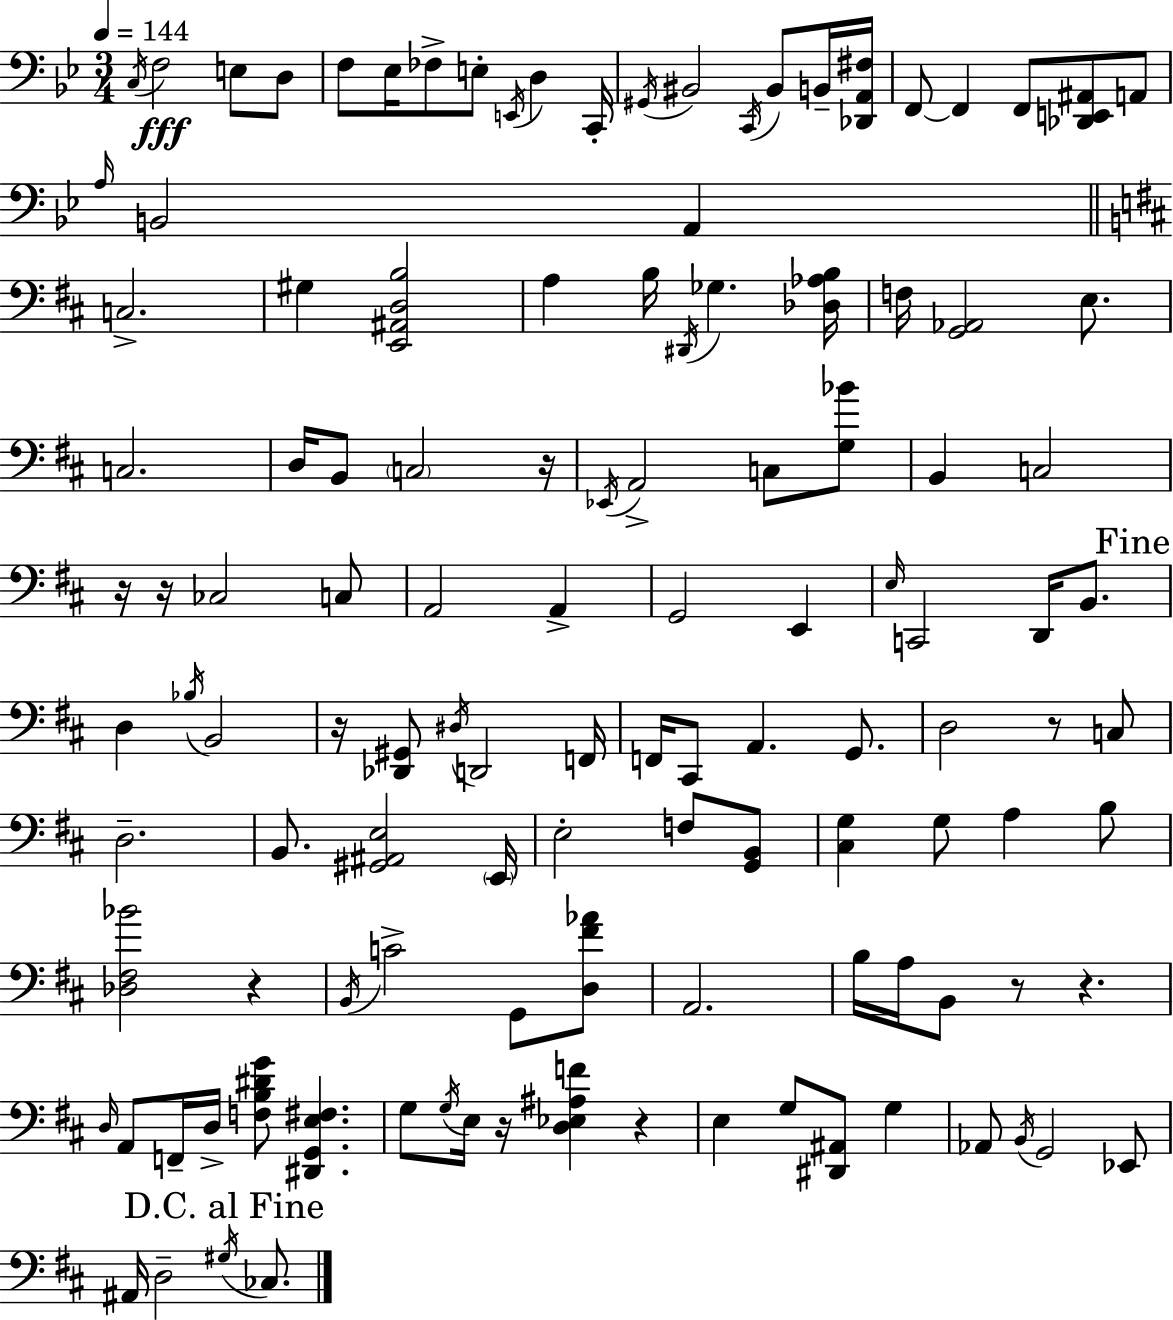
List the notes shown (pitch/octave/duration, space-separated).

{C3/s} F3/h E3/e D3/e F3/e Eb3/s Fb3/e E3/e {E2/s} D3/q C2/s {G#2/s} B#2/h {C2/s} B#2/e B2/s [Db2,A2,F#3]/s F2/e F2/q F2/e [Db2,E2,A#2]/e A2/e {A3/s} B2/h A2/q C3/h. G#3/q [E2,A#2,D3,B3]/h A3/q B3/s {D#2/s} Gb3/q. [Db3,Ab3,B3]/s F3/s [G2,Ab2]/h E3/e. C3/h. D3/s B2/e C3/h R/s {Eb2/s} A2/h C3/e [G3,Bb4]/e B2/q C3/h R/s R/s Cb3/h C3/e A2/h A2/q G2/h E2/q {E3/s} C2/h D2/s B2/e. D3/q {Bb3/s} B2/h R/s [Db2,G#2]/e {D#3/s} D2/h F2/s F2/s C#2/e A2/q. G2/e. D3/h R/e C3/e D3/h. B2/e. [G#2,A#2,E3]/h E2/s E3/h F3/e [G2,B2]/e [C#3,G3]/q G3/e A3/q B3/e [Db3,F#3,Bb4]/h R/q {B2/s} C4/h G2/e [D3,F#4,Ab4]/e A2/h. B3/s A3/s B2/e R/e R/q. {D3/s} A2/e F2/s D3/s [F3,B3,D#4,G4]/e [D#2,G2,E3,F#3]/q. G3/e {G3/s} E3/s R/s [D3,Eb3,A#3,F4]/q R/q E3/q G3/e [D#2,A#2]/e G3/q Ab2/e {B2/s} G2/h Eb2/e A#2/s D3/h {G#3/s} Cb3/e.